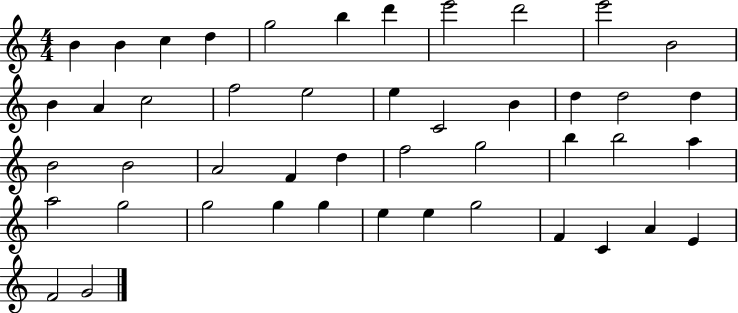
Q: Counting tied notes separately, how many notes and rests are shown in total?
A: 46